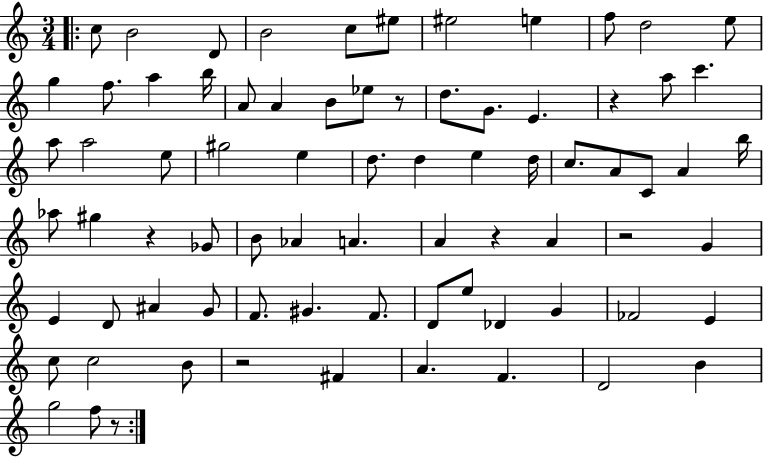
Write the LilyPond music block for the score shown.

{
  \clef treble
  \numericTimeSignature
  \time 3/4
  \key c \major
  \repeat volta 2 { \bar ".|:" c''8 b'2 d'8 | b'2 c''8 eis''8 | eis''2 e''4 | f''8 d''2 e''8 | \break g''4 f''8. a''4 b''16 | a'8 a'4 b'8 ees''8 r8 | d''8. g'8. e'4. | r4 a''8 c'''4. | \break a''8 a''2 e''8 | gis''2 e''4 | d''8. d''4 e''4 d''16 | c''8. a'8 c'8 a'4 b''16 | \break aes''8 gis''4 r4 ges'8 | b'8 aes'4 a'4. | a'4 r4 a'4 | r2 g'4 | \break e'4 d'8 ais'4 g'8 | f'8. gis'4. f'8. | d'8 e''8 des'4 g'4 | fes'2 e'4 | \break c''8 c''2 b'8 | r2 fis'4 | a'4. f'4. | d'2 b'4 | \break g''2 f''8 r8 | }
}